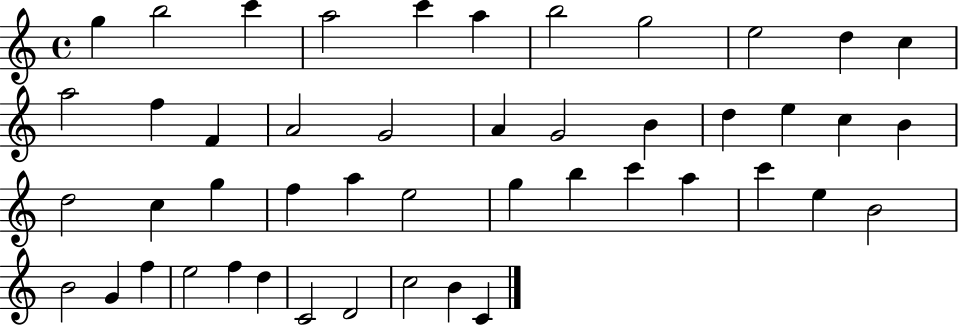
{
  \clef treble
  \time 4/4
  \defaultTimeSignature
  \key c \major
  g''4 b''2 c'''4 | a''2 c'''4 a''4 | b''2 g''2 | e''2 d''4 c''4 | \break a''2 f''4 f'4 | a'2 g'2 | a'4 g'2 b'4 | d''4 e''4 c''4 b'4 | \break d''2 c''4 g''4 | f''4 a''4 e''2 | g''4 b''4 c'''4 a''4 | c'''4 e''4 b'2 | \break b'2 g'4 f''4 | e''2 f''4 d''4 | c'2 d'2 | c''2 b'4 c'4 | \break \bar "|."
}